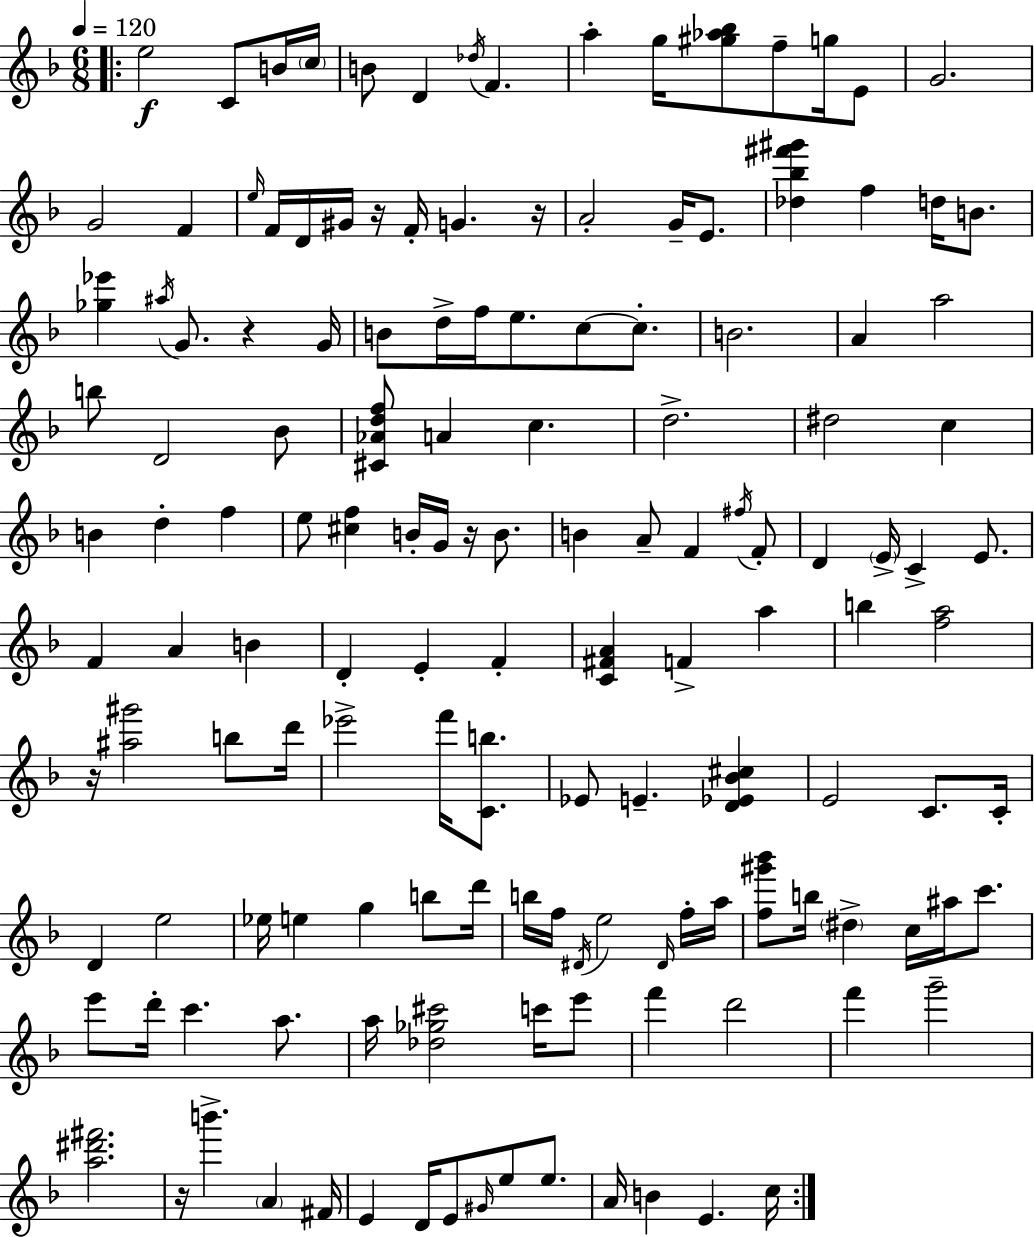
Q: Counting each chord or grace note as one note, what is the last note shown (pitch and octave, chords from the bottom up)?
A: C5